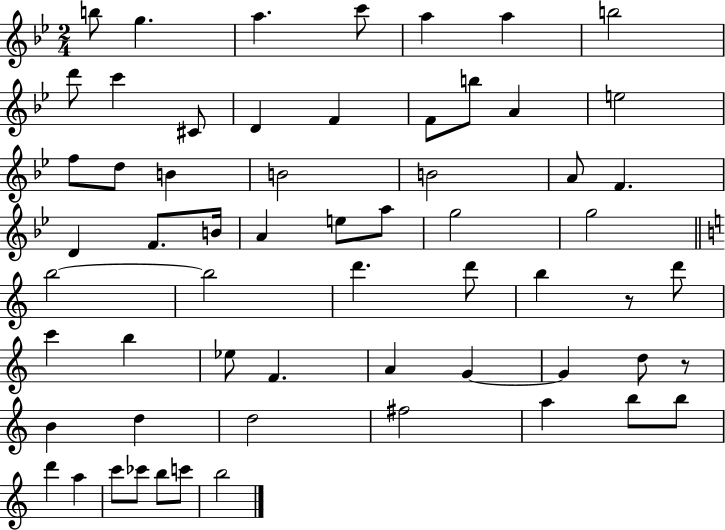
B5/e G5/q. A5/q. C6/e A5/q A5/q B5/h D6/e C6/q C#4/e D4/q F4/q F4/e B5/e A4/q E5/h F5/e D5/e B4/q B4/h B4/h A4/e F4/q. D4/q F4/e. B4/s A4/q E5/e A5/e G5/h G5/h B5/h B5/h D6/q. D6/e B5/q R/e D6/e C6/q B5/q Eb5/e F4/q. A4/q G4/q G4/q D5/e R/e B4/q D5/q D5/h F#5/h A5/q B5/e B5/e D6/q A5/q C6/e Cb6/e B5/e C6/e B5/h